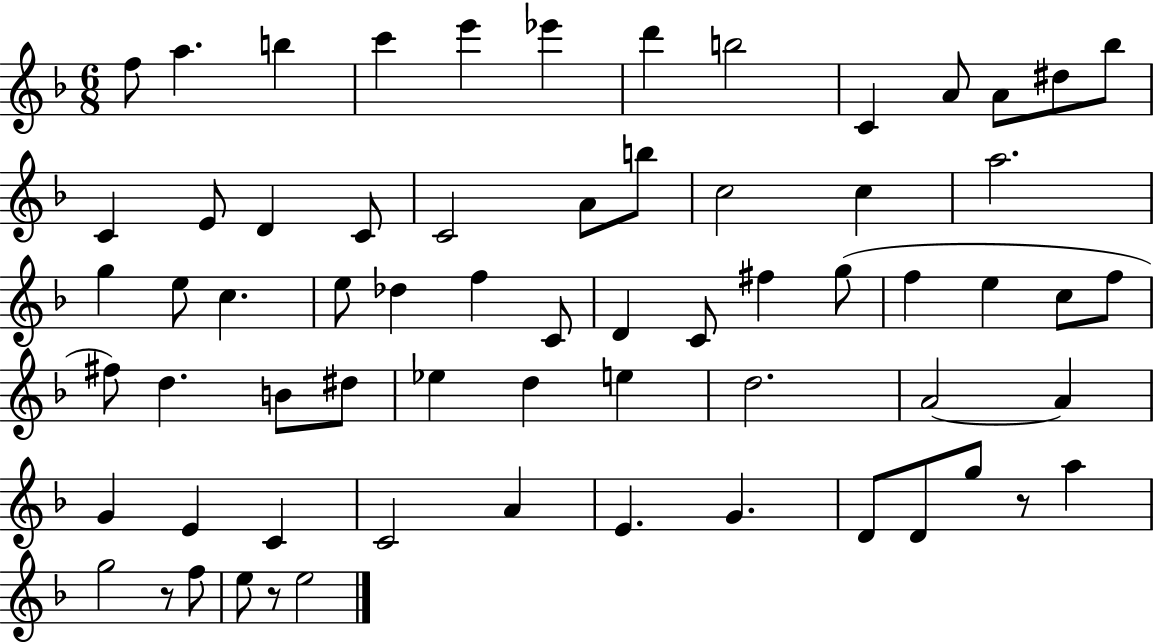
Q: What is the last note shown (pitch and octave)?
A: E5